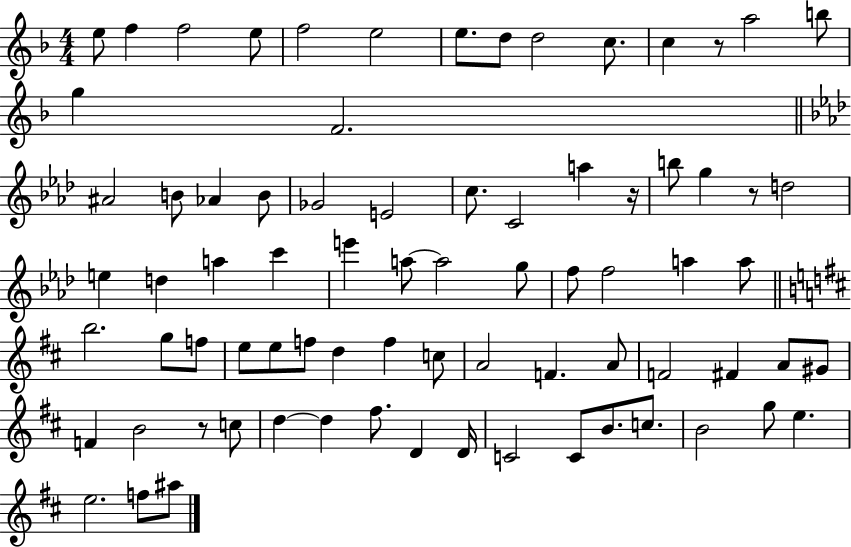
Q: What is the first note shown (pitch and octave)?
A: E5